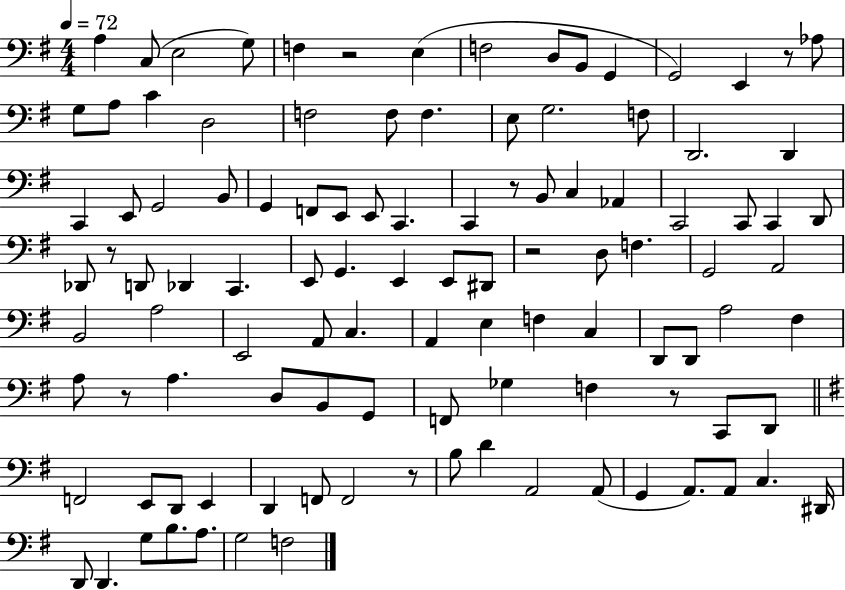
{
  \clef bass
  \numericTimeSignature
  \time 4/4
  \key g \major
  \tempo 4 = 72
  a4 c8( e2 g8) | f4 r2 e4( | f2 d8 b,8 g,4 | g,2) e,4 r8 aes8 | \break g8 a8 c'4 d2 | f2 f8 f4. | e8 g2. f8 | d,2. d,4 | \break c,4 e,8 g,2 b,8 | g,4 f,8 e,8 e,8 c,4. | c,4 r8 b,8 c4 aes,4 | c,2 c,8 c,4 d,8 | \break des,8 r8 d,8 des,4 c,4. | e,8 g,4. e,4 e,8 dis,8 | r2 d8 f4. | g,2 a,2 | \break b,2 a2 | e,2 a,8 c4. | a,4 e4 f4 c4 | d,8 d,8 a2 fis4 | \break a8 r8 a4. d8 b,8 g,8 | f,8 ges4 f4 r8 c,8 d,8 | \bar "||" \break \key g \major f,2 e,8 d,8 e,4 | d,4 f,8 f,2 r8 | b8 d'4 a,2 a,8( | g,4 a,8.) a,8 c4. dis,16 | \break d,8 d,4. g8 b8. a8. | g2 f2 | \bar "|."
}